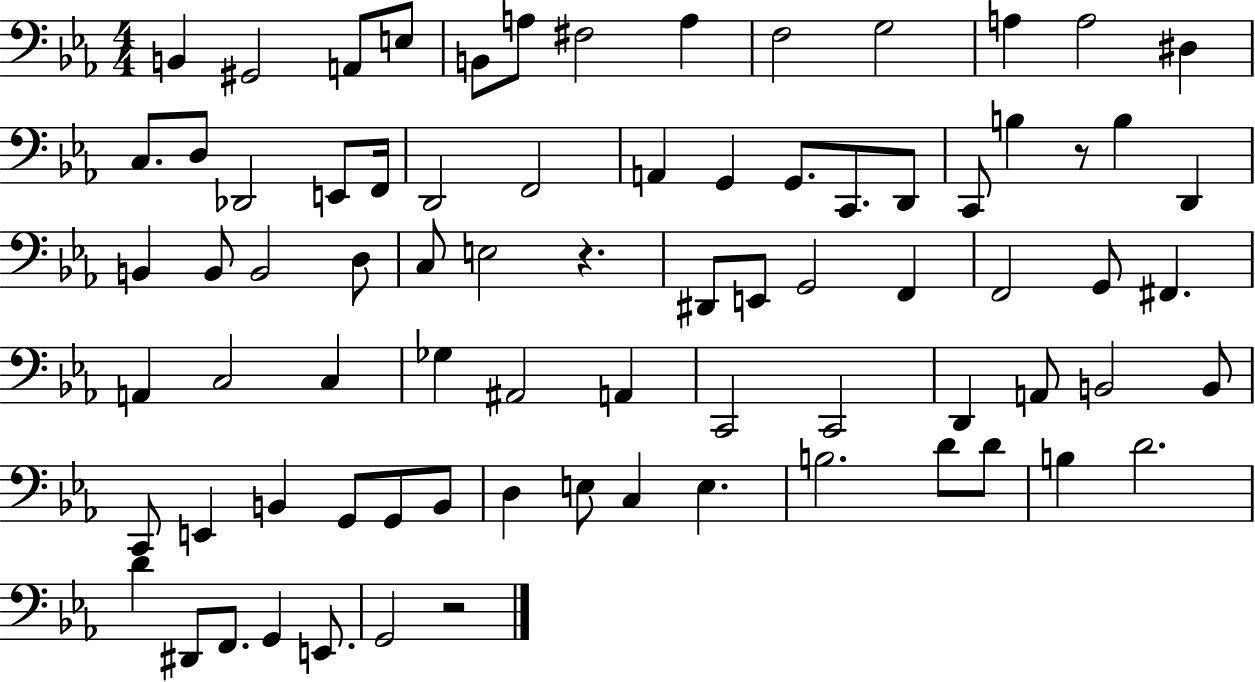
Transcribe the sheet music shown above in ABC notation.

X:1
T:
M:4/4
L:1/8
K:Eb clef=bass
=B,,2 ^G,,4 =A,, =E, | =B,, =A, ^F,4 =A,2 | F,4 G,4 | =A,2 =A,4 ^D,2 |
C,3/2 D, _D,,4 =E,, F,,/2 | D,,4 F,,4 | =A,,2 G,,2 G,,3/2 C,,3/2 D,, | C,, =B,2 z =B,2 D,,2 |
=B,,2 =B,, =B,,4 D, | C, =E,4 z3 | ^D,, =E,, G,,4 F,,2 | F,,4 G,, ^F,,3 |
=A,,2 C,4 C,2 | _G,2 ^A,,4 =A,,2 | C,,4 C,,4 | D,,2 =A,, =B,,4 =B,, |
C,, =E,,2 =B,,2 G,, G,, =B,, | D,2 =E, C,2 =E,3 | =B,6 D D | =B,2 D6 |
D2 ^D,, F,,3/2 G,,2 =E,,3/2 | G,,4 z4 |]